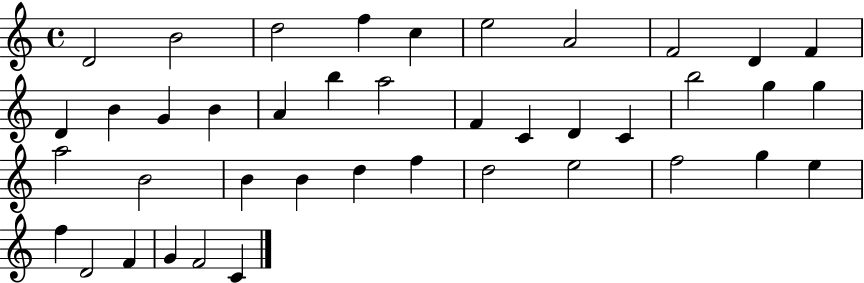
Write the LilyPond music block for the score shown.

{
  \clef treble
  \time 4/4
  \defaultTimeSignature
  \key c \major
  d'2 b'2 | d''2 f''4 c''4 | e''2 a'2 | f'2 d'4 f'4 | \break d'4 b'4 g'4 b'4 | a'4 b''4 a''2 | f'4 c'4 d'4 c'4 | b''2 g''4 g''4 | \break a''2 b'2 | b'4 b'4 d''4 f''4 | d''2 e''2 | f''2 g''4 e''4 | \break f''4 d'2 f'4 | g'4 f'2 c'4 | \bar "|."
}